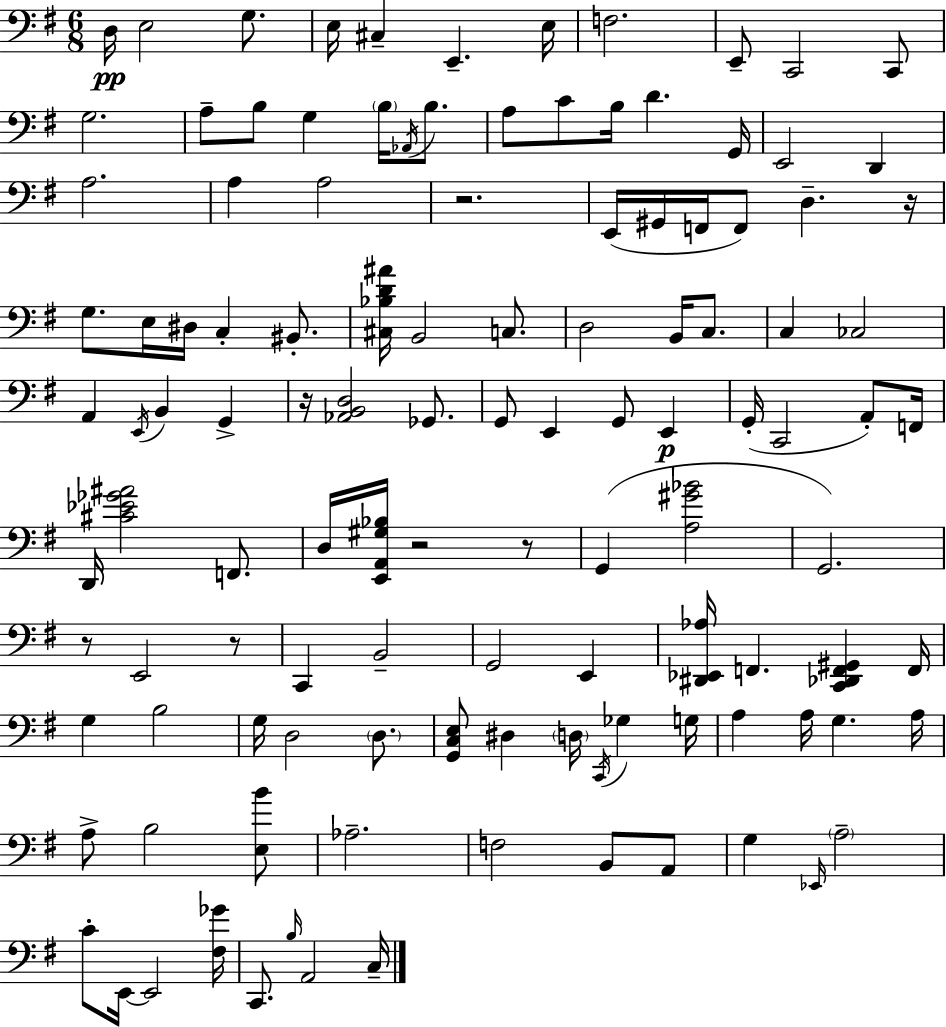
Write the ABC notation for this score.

X:1
T:
M:6/8
L:1/8
K:G clef=bass
!pp!D,/2 E,4 G,3/2 | E,/2 !tenuto!^C,2 !tenuto!E,,3 E,/2 | =F,6 | !tenuto!E,, C,,4 C,, |
G,6 | !tenuto!A, B, G,2 B,/2 {/_A,,/2} B,3/2 | A, C B,/2 D3 G,,/2 | E,,4 D,,2 |
A,6 | A,2 A,4 | z6 | (E,,/2 ^G,,/2 =F,,/2 =F,,) !tenuto!D,3 z/2 |
G,3/2 E,/2 ^D,/2 .C,2 .^B,,3/2 | [^C,_B,D^A]/2 =B,,4 =C,3/2 | D,4 B,,/2 C,3/2 | C,2 _C,4 |
A,,2 {/E,,/2} B,,2 !accent!G,,2 | z/2 [_A,,B,,D,]4 _G,,3/2 | G,, E,,2 G,, !p!E,,2 | (.G,,/2 C,,4 .A,,) =F,,/2 |
D,,/2 [^C_E_G^A]4 =F,,3/2 | D,/2 [E,,A,,^G,_B,]/2 z4 z | (G,,2 [A,^G_B]4 | G,,6) |
z E,,4 z | C,,2 !tenuto!B,,4 | G,,4 E,,2 | [^D,,_E,,_A,]/2 =F,,3 [C,,_D,,=F,,^G,,]2 =F,,/2 |
G,2 B,4 | G,/2 D,4 D,3/2 | [G,,C,E,] ^D,2 =D,/2 {/C,,/2} _G,2 =G,/2 | A,2 A,/2 G,3 A,/2 |
!accent!A, B,4 [E,B] | !tenuto!_A,6 | =F,4 B,, A,, | G,2 {_E,,/2} !tenuto!A,4 |
.C E,,/2- E,,4 [F,_G]/2 | C,,3/2 {B,/2} A,,4 !tenuto!C,/2 |]